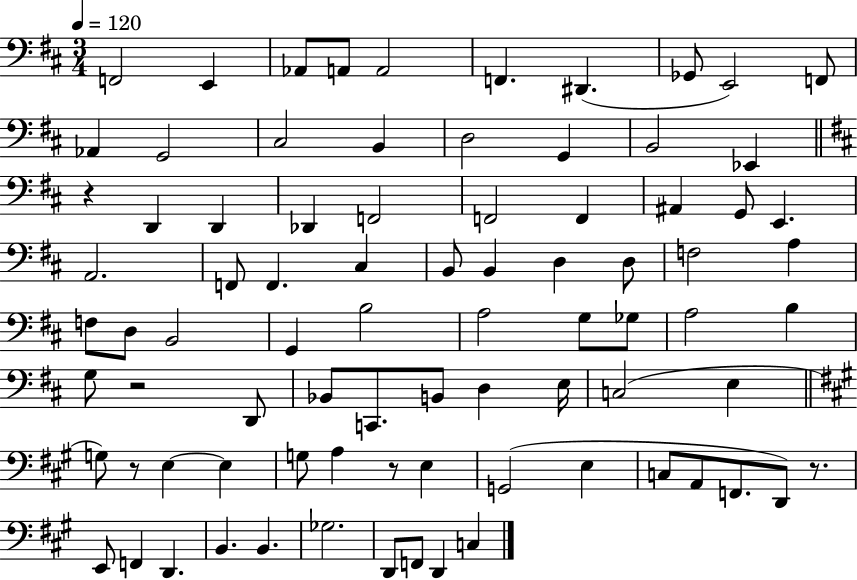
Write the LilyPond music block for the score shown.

{
  \clef bass
  \numericTimeSignature
  \time 3/4
  \key d \major
  \tempo 4 = 120
  f,2 e,4 | aes,8 a,8 a,2 | f,4. dis,4.( | ges,8 e,2) f,8 | \break aes,4 g,2 | cis2 b,4 | d2 g,4 | b,2 ees,4 | \break \bar "||" \break \key d \major r4 d,4 d,4 | des,4 f,2 | f,2 f,4 | ais,4 g,8 e,4. | \break a,2. | f,8 f,4. cis4 | b,8 b,4 d4 d8 | f2 a4 | \break f8 d8 b,2 | g,4 b2 | a2 g8 ges8 | a2 b4 | \break g8 r2 d,8 | bes,8 c,8. b,8 d4 e16 | c2( e4 | \bar "||" \break \key a \major g8) r8 e4~ e4 | g8 a4 r8 e4 | g,2( e4 | c8 a,8 f,8. d,8) r8. | \break e,8 f,4 d,4. | b,4. b,4. | ges2. | d,8 f,8 d,4 c4 | \break \bar "|."
}